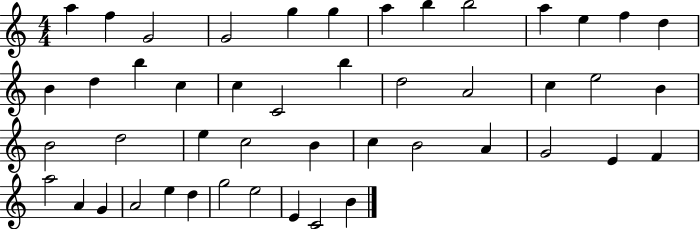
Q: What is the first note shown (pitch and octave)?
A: A5